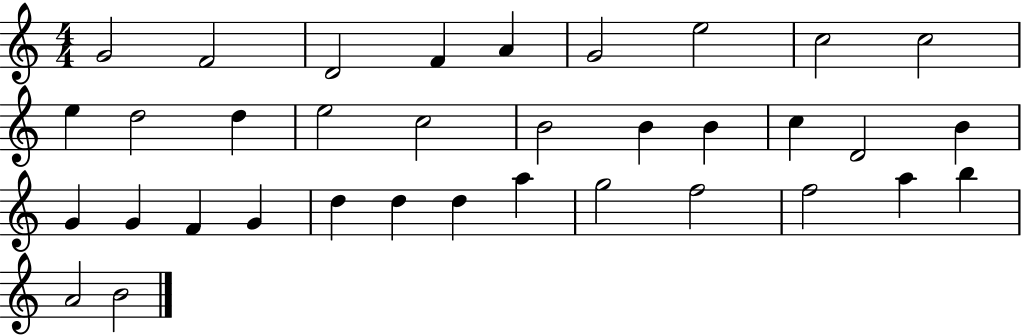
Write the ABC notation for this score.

X:1
T:
M:4/4
L:1/8
K:C
G4 F4 | D4 F2 A2 | G4 e4 | c4 c4 |
e2 d4 d2 | e4 c4 | B4 B2 B2 | c2 D4 B2 |
G2 G2 F2 G2 | d2 d2 d2 a2 | g4 f4 | f4 a2 b2 |
A4 B4 |]